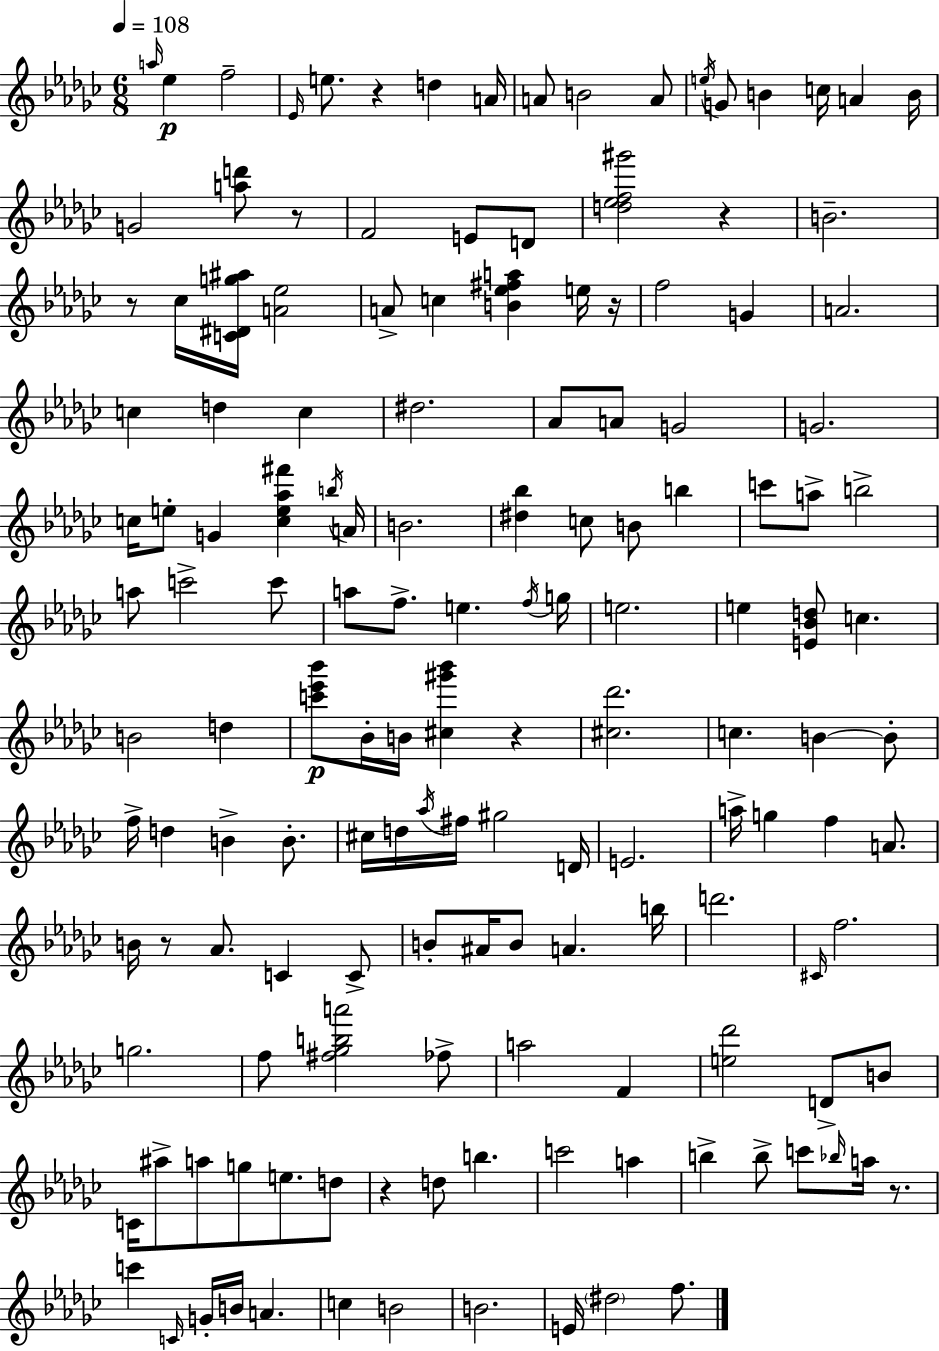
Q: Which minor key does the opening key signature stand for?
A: Eb minor